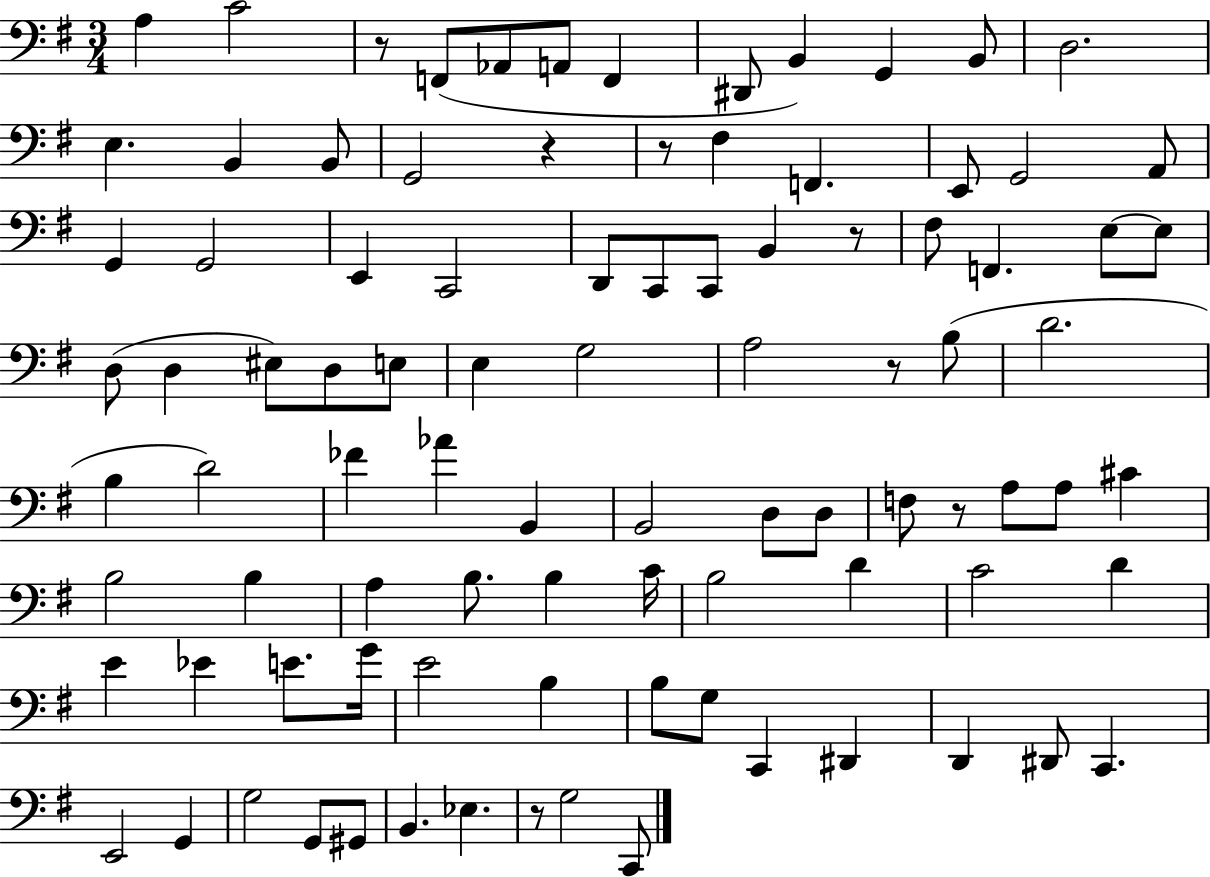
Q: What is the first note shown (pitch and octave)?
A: A3